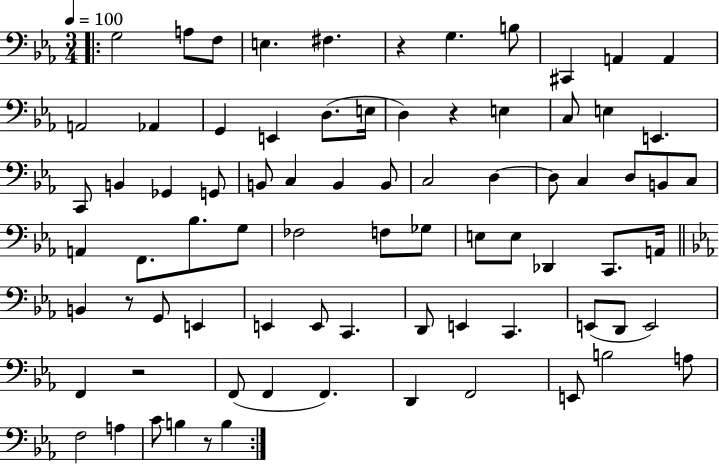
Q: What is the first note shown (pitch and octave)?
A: G3